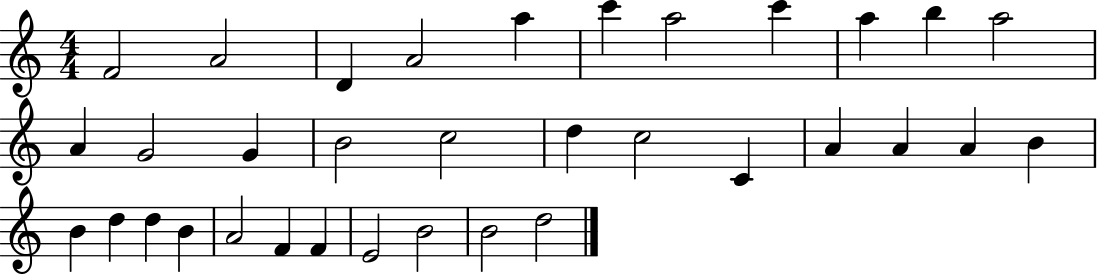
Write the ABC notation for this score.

X:1
T:
M:4/4
L:1/8
K:C
F4 A4 | D2 A4 a2 | c'2 a4 c'2 | a2 b2 a4 |
A2 G4 G2 | B4 c4 | d2 c4 C2 | A2 A2 A2 B2 |
B2 d2 d2 B2 | A4 F2 F2 | E4 B4 | B4 d4 |]